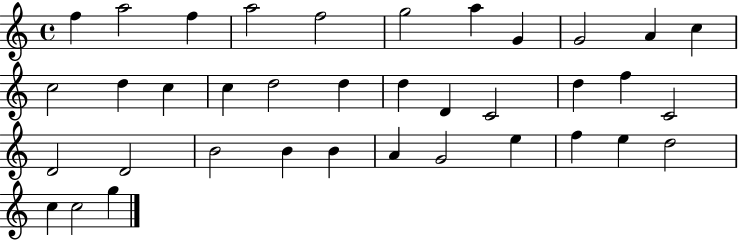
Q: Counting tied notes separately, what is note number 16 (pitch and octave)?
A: D5